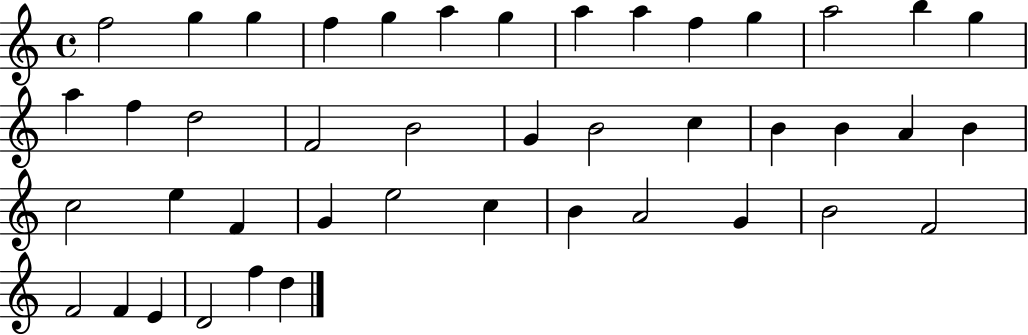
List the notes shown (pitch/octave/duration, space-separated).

F5/h G5/q G5/q F5/q G5/q A5/q G5/q A5/q A5/q F5/q G5/q A5/h B5/q G5/q A5/q F5/q D5/h F4/h B4/h G4/q B4/h C5/q B4/q B4/q A4/q B4/q C5/h E5/q F4/q G4/q E5/h C5/q B4/q A4/h G4/q B4/h F4/h F4/h F4/q E4/q D4/h F5/q D5/q